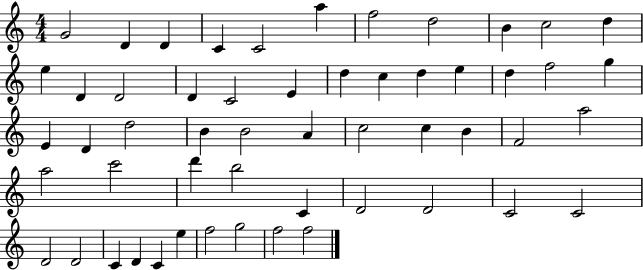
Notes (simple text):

G4/h D4/q D4/q C4/q C4/h A5/q F5/h D5/h B4/q C5/h D5/q E5/q D4/q D4/h D4/q C4/h E4/q D5/q C5/q D5/q E5/q D5/q F5/h G5/q E4/q D4/q D5/h B4/q B4/h A4/q C5/h C5/q B4/q F4/h A5/h A5/h C6/h D6/q B5/h C4/q D4/h D4/h C4/h C4/h D4/h D4/h C4/q D4/q C4/q E5/q F5/h G5/h F5/h F5/h